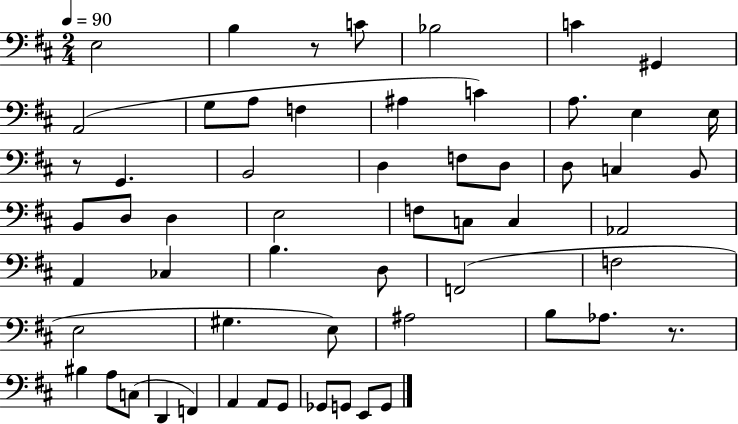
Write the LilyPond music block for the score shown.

{
  \clef bass
  \numericTimeSignature
  \time 2/4
  \key d \major
  \tempo 4 = 90
  e2 | b4 r8 c'8 | bes2 | c'4 gis,4 | \break a,2( | g8 a8 f4 | ais4 c'4) | a8. e4 e16 | \break r8 g,4. | b,2 | d4 f8 d8 | d8 c4 b,8 | \break b,8 d8 d4 | e2 | f8 c8 c4 | aes,2 | \break a,4 ces4 | b4. d8 | f,2( | f2 | \break e2 | gis4. e8) | ais2 | b8 aes8. r8. | \break bis4 a8 c8( | d,4 f,4) | a,4 a,8 g,8 | ges,8 g,8 e,8 g,8 | \break \bar "|."
}